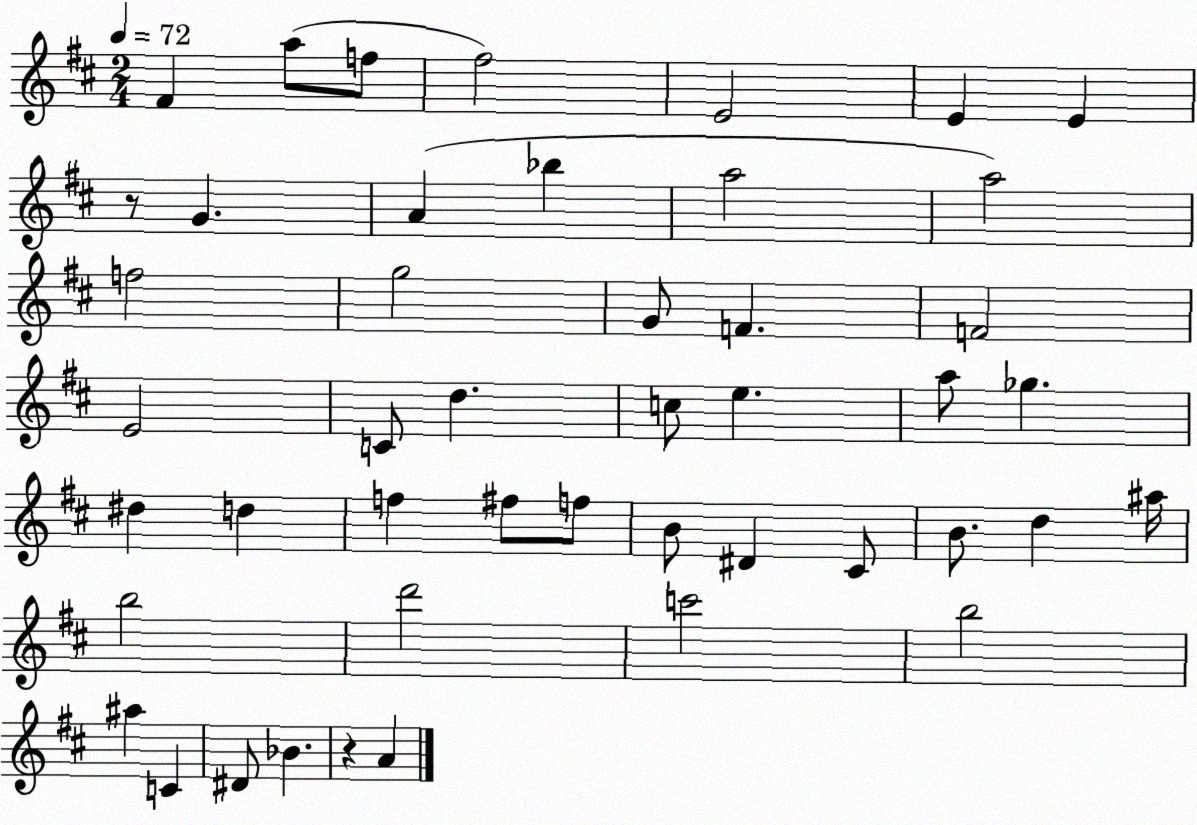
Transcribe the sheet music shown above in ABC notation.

X:1
T:
M:2/4
L:1/8
Q:1/4=72
K:D
F2 (a =f | f4) | E4 | E2 E2 |
z G3 | (A2 _b2 | a4 | a4) |
=f4 | g4 | G =F3 | =F4 |
E4 | =C d3 | =c e3 | a _g3 |
^d2 =d2 | =f2 ^f =f | B ^D2 C | B3/2 d2 ^a/2 |
b4 | d'4 | =c'4 | b4 |
^a2 =C2 | ^D _B3 | z2 A2 |]